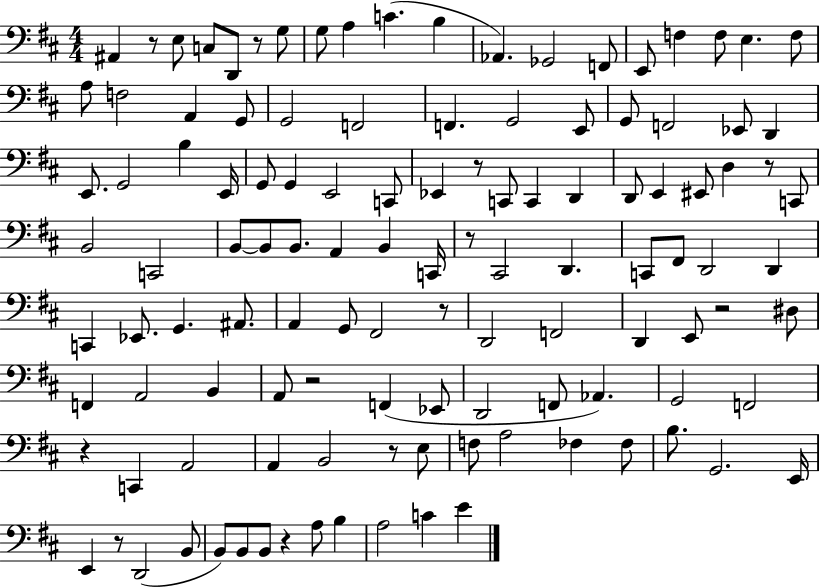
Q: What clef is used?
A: bass